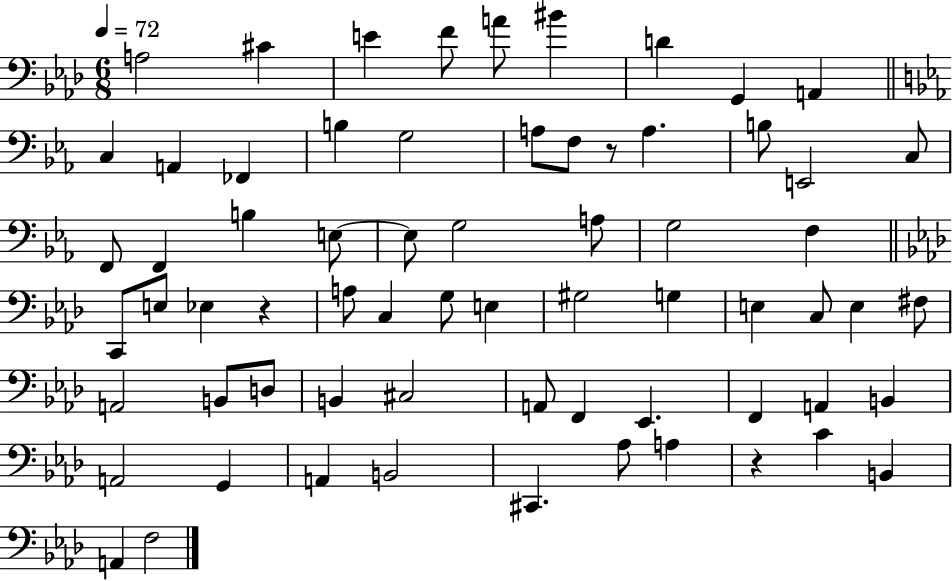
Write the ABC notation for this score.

X:1
T:
M:6/8
L:1/8
Q:1/4=72
K:Ab clef=bass
=A,4 ^C2 | =E2 F =A ^B2 | =D2 G,,2 =A,,2 ||
K:Eb clef=bass
C,2 =A,,2 _F,,2 | =B,2 G,4 | =A, F, z =A,3 | =B, =E,,4 C, |
F,, F,,2 =B,2 =E,- | =E, G,4 =A, | G,4 F,2 ||
K:Ab clef=bass
C,, =E, _E,2 z2 | =A, C,2 G, =E,2 | ^G,4 =G,2 | =E,2 C, =E,2 ^F, |
=A,,4 =B,, =D, | =B,,2 ^C,4 | =A,, F,,2 E,,3 | F,,2 =A,,2 =B,,2 |
=A,,4 G,,2 | =A,,2 =B,,4 | ^C,,3 A, =A,2 | z2 C2 =B,,2 |
=A,,2 F,4 |]